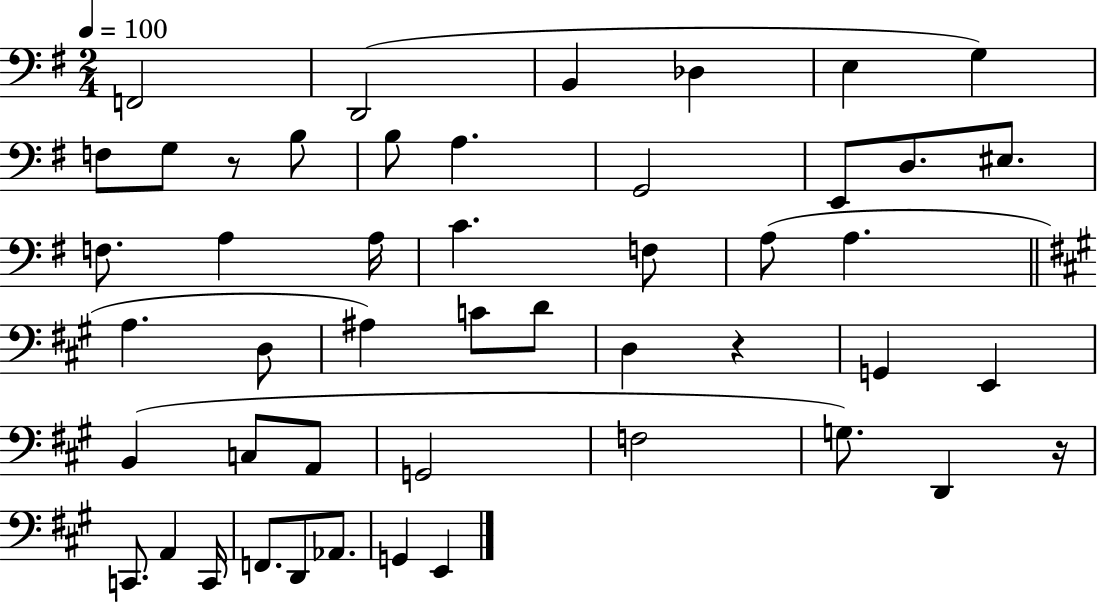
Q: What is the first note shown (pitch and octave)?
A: F2